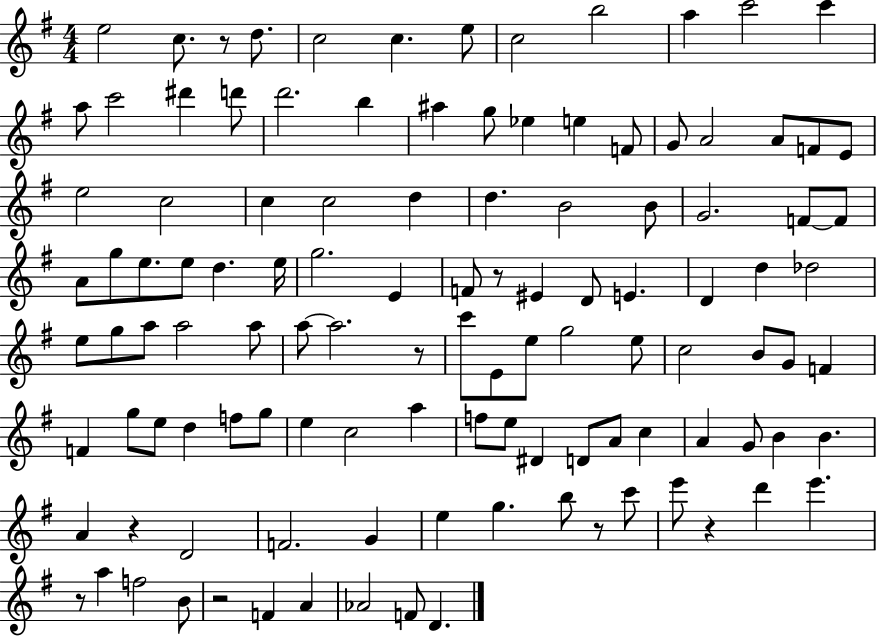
E5/h C5/e. R/e D5/e. C5/h C5/q. E5/e C5/h B5/h A5/q C6/h C6/q A5/e C6/h D#6/q D6/e D6/h. B5/q A#5/q G5/e Eb5/q E5/q F4/e G4/e A4/h A4/e F4/e E4/e E5/h C5/h C5/q C5/h D5/q D5/q. B4/h B4/e G4/h. F4/e F4/e A4/e G5/e E5/e. E5/e D5/q. E5/s G5/h. E4/q F4/e R/e E#4/q D4/e E4/q. D4/q D5/q Db5/h E5/e G5/e A5/e A5/h A5/e A5/e A5/h. R/e C6/e E4/e E5/e G5/h E5/e C5/h B4/e G4/e F4/q F4/q G5/e E5/e D5/q F5/e G5/e E5/q C5/h A5/q F5/e E5/e D#4/q D4/e A4/e C5/q A4/q G4/e B4/q B4/q. A4/q R/q D4/h F4/h. G4/q E5/q G5/q. B5/e R/e C6/e E6/e R/q D6/q E6/q. R/e A5/q F5/h B4/e R/h F4/q A4/q Ab4/h F4/e D4/q.